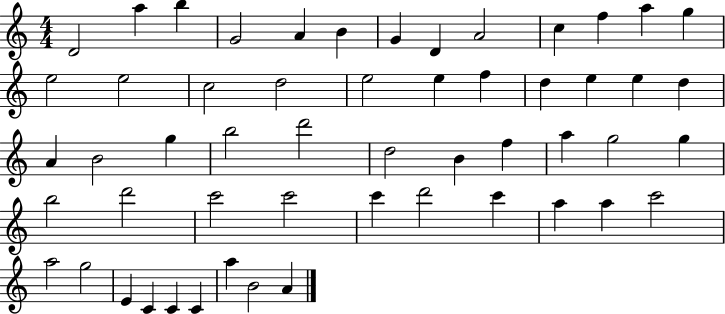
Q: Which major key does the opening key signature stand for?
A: C major